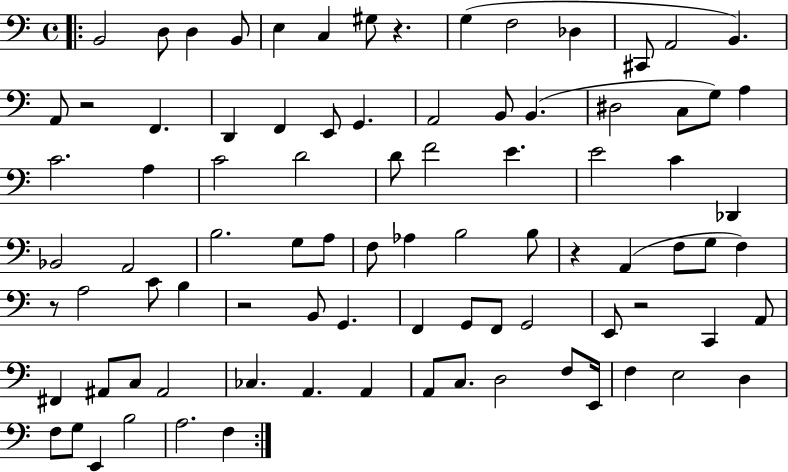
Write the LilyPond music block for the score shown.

{
  \clef bass
  \time 4/4
  \defaultTimeSignature
  \key c \major
  \repeat volta 2 { \bar ".|:" b,2 d8 d4 b,8 | e4 c4 gis8 r4. | g4( f2 des4 | cis,8 a,2 b,4.) | \break a,8 r2 f,4. | d,4 f,4 e,8 g,4. | a,2 b,8 b,4.( | dis2 c8 g8) a4 | \break c'2. a4 | c'2 d'2 | d'8 f'2 e'4. | e'2 c'4 des,4 | \break bes,2 a,2 | b2. g8 a8 | f8 aes4 b2 b8 | r4 a,4( f8 g8 f4) | \break r8 a2 c'8 b4 | r2 b,8 g,4. | f,4 g,8 f,8 g,2 | e,8 r2 c,4 a,8 | \break fis,4 ais,8 c8 ais,2 | ces4. a,4. a,4 | a,8 c8. d2 f8 e,16 | f4 e2 d4 | \break f8 g8 e,4 b2 | a2. f4 | }
}